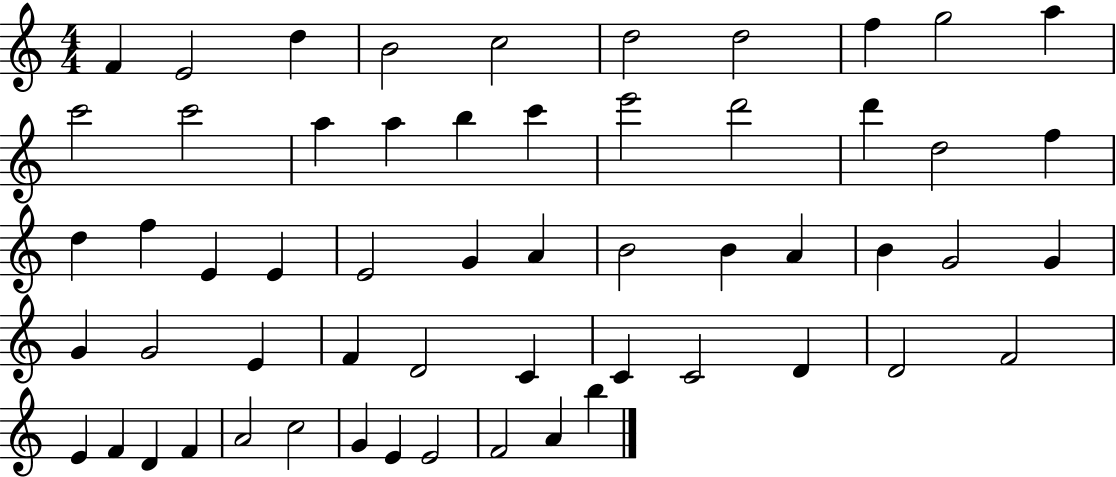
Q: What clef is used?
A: treble